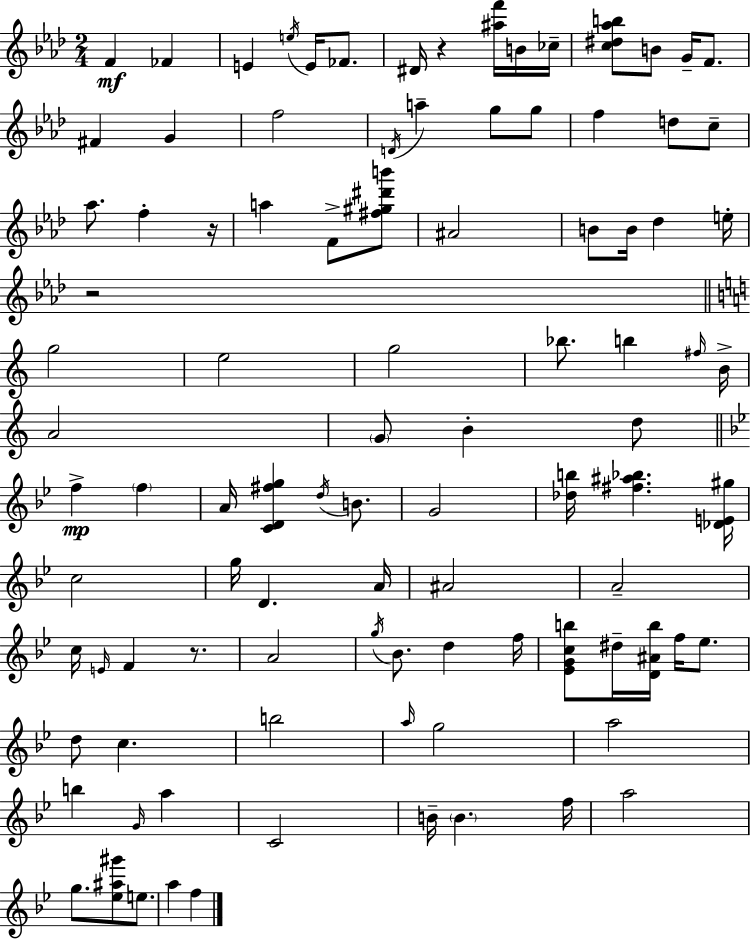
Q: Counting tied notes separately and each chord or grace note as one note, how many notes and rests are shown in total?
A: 97